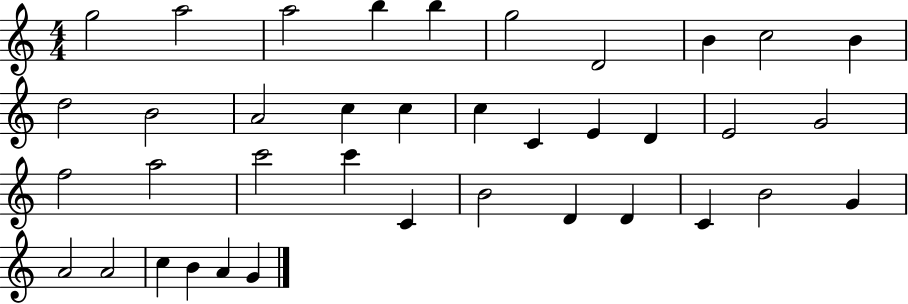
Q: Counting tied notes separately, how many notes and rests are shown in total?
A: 38